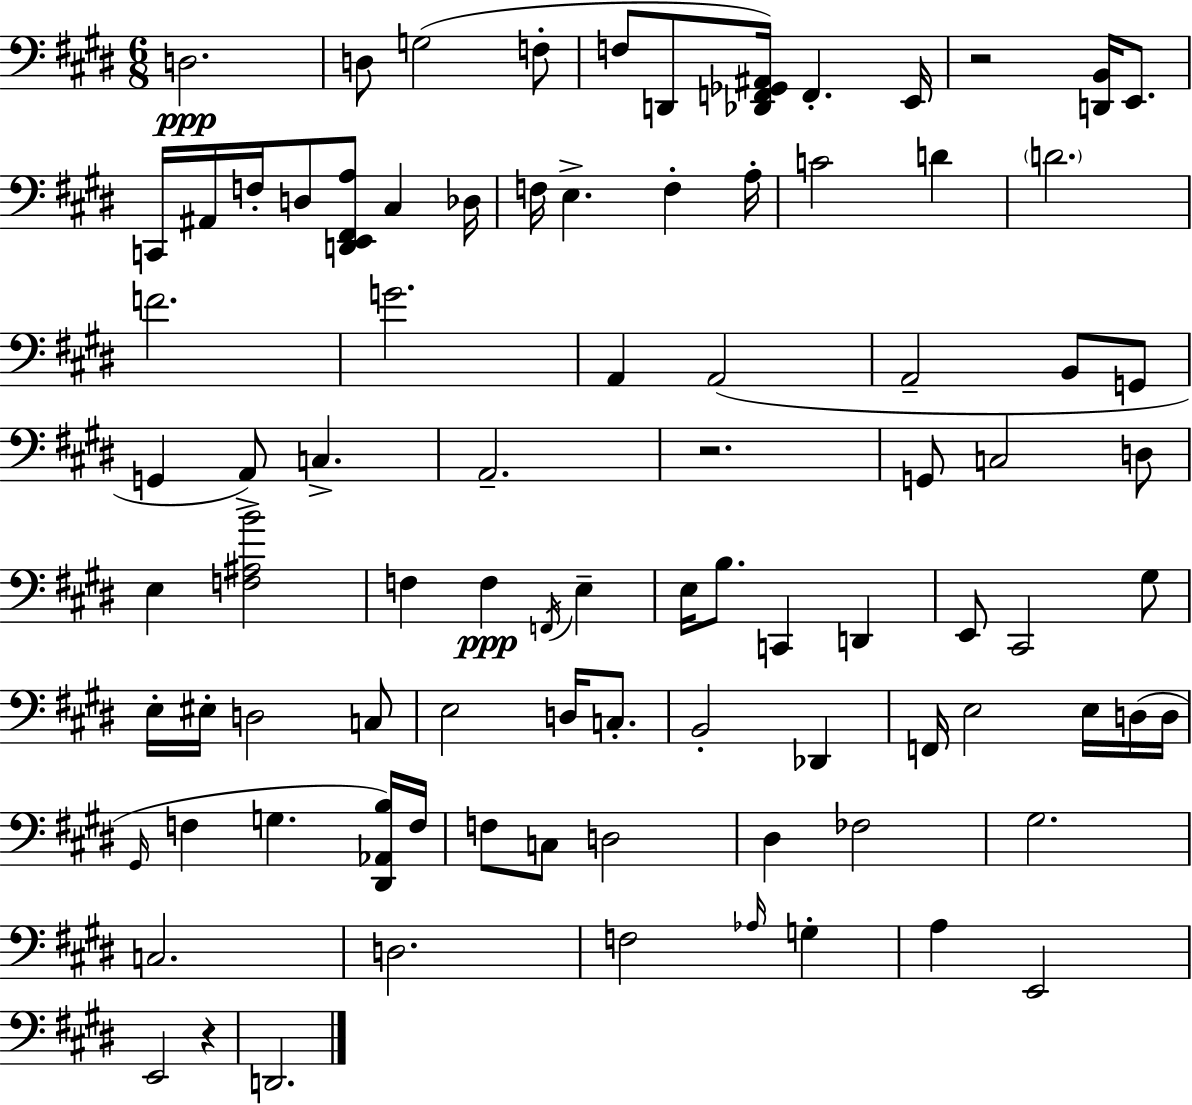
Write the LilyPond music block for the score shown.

{
  \clef bass
  \numericTimeSignature
  \time 6/8
  \key e \major
  d2.\ppp | d8 g2( f8-. | f8 d,8 <des, f, ges, ais,>16) f,4.-. e,16 | r2 <d, b,>16 e,8. | \break c,16 ais,16 f16-. d8 <d, e, fis, a>8 cis4 des16 | f16 e4.-> f4-. a16-. | c'2 d'4 | \parenthesize d'2. | \break f'2. | g'2. | a,4 a,2( | a,2-- b,8 g,8 | \break g,4 a,8->) c4.-> | a,2.-- | r2. | g,8 c2 d8 | \break e4 <f ais b'>2 | f4 f4\ppp \acciaccatura { f,16 } e4-- | e16 b8. c,4 d,4 | e,8 cis,2 gis8 | \break e16-. eis16-. d2 c8 | e2 d16 c8.-. | b,2-. des,4 | f,16 e2 e16 d16( d16 | \break \grace { gis,16 } f4 g4. <dis, aes, b>16) f16 | f8 c8 d2 | dis4 fes2 | gis2. | \break c2. | d2. | f2 \grace { aes16 } g4-. | a4 e,2 | \break e,2 r4 | d,2. | \bar "|."
}